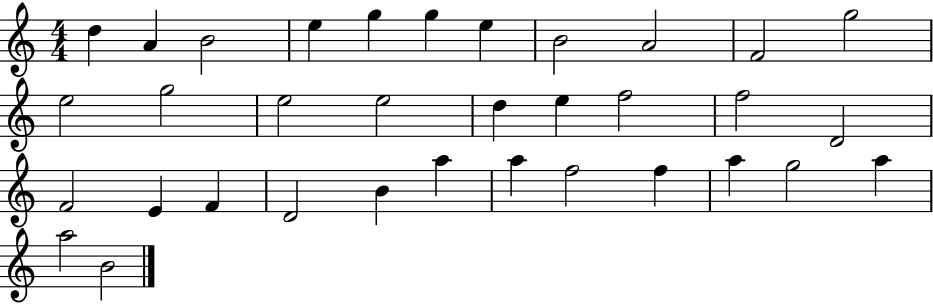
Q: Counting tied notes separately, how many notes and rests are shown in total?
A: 34